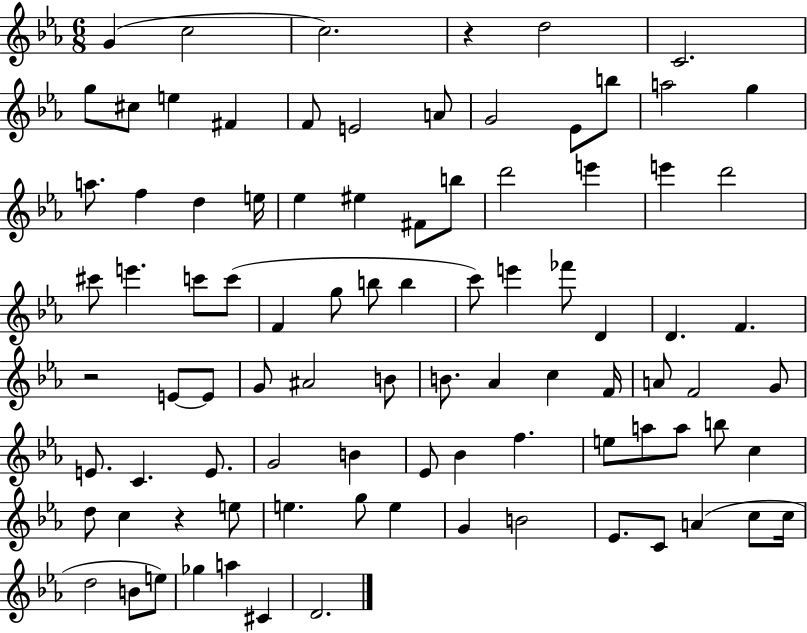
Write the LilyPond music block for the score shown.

{
  \clef treble
  \numericTimeSignature
  \time 6/8
  \key ees \major
  g'4( c''2 | c''2.) | r4 d''2 | c'2. | \break g''8 cis''8 e''4 fis'4 | f'8 e'2 a'8 | g'2 ees'8 b''8 | a''2 g''4 | \break a''8. f''4 d''4 e''16 | ees''4 eis''4 fis'8 b''8 | d'''2 e'''4 | e'''4 d'''2 | \break cis'''8 e'''4. c'''8 c'''8( | f'4 g''8 b''8 b''4 | c'''8) e'''4 fes'''8 d'4 | d'4. f'4. | \break r2 e'8~ e'8 | g'8 ais'2 b'8 | b'8. aes'4 c''4 f'16 | a'8 f'2 g'8 | \break e'8. c'4. e'8. | g'2 b'4 | ees'8 bes'4 f''4. | e''8 a''8 a''8 b''8 c''4 | \break d''8 c''4 r4 e''8 | e''4. g''8 e''4 | g'4 b'2 | ees'8. c'8 a'4( c''8 c''16 | \break d''2 b'8 e''8) | ges''4 a''4 cis'4 | d'2. | \bar "|."
}